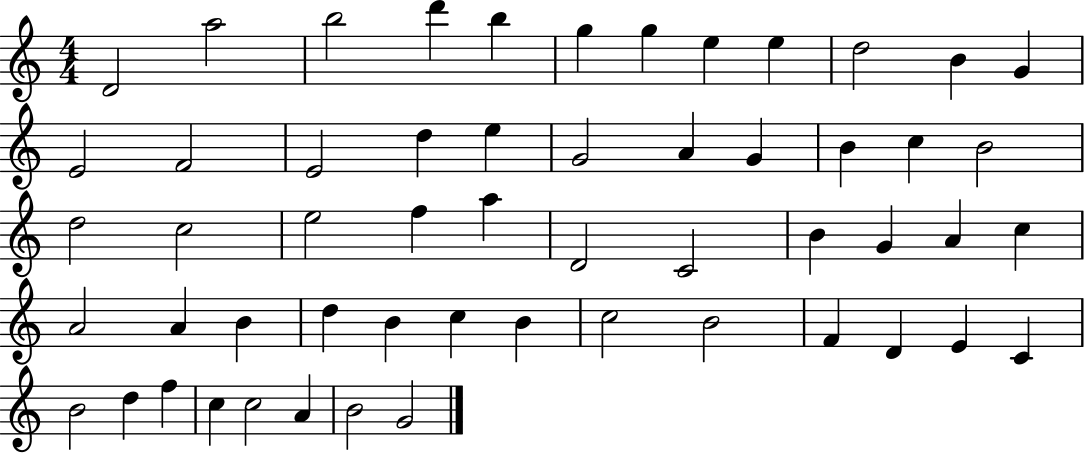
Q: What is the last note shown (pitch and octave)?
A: G4